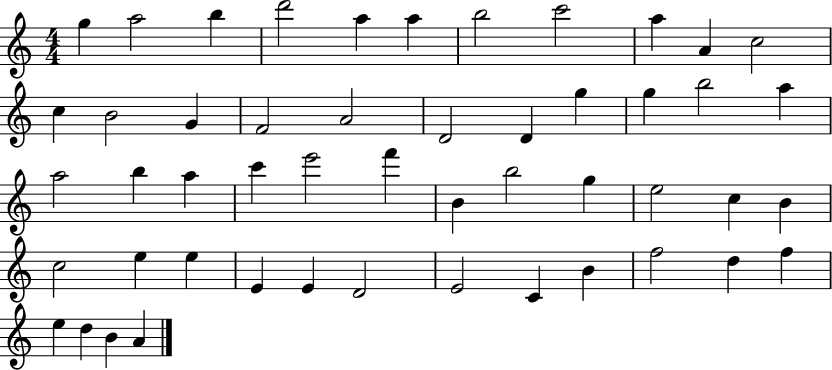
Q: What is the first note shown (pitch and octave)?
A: G5